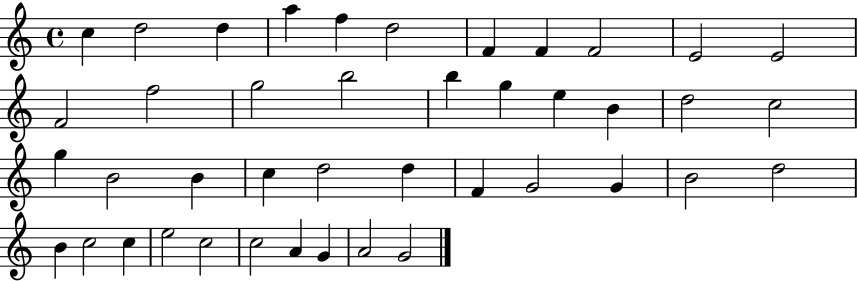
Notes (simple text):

C5/q D5/h D5/q A5/q F5/q D5/h F4/q F4/q F4/h E4/h E4/h F4/h F5/h G5/h B5/h B5/q G5/q E5/q B4/q D5/h C5/h G5/q B4/h B4/q C5/q D5/h D5/q F4/q G4/h G4/q B4/h D5/h B4/q C5/h C5/q E5/h C5/h C5/h A4/q G4/q A4/h G4/h